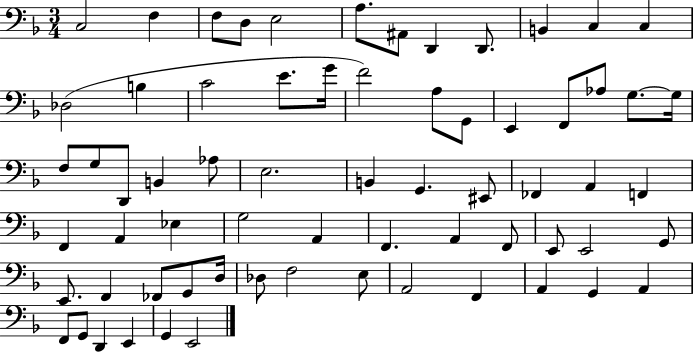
X:1
T:
M:3/4
L:1/8
K:F clef=bass
C,4 F,2 | F, D, E,4 | A,3/2 ^A,, D,,2 D,,3/2 | =B,,2 C,2 C,2 |
(_D,4 =B,2 | C4 E3/2 G/2 | F4) A, G,, | E,,2 F,, _A, G,3/2- G,/2 |
F, G, D,, =B,,2 _A, | E,6 | =B,,2 G,,3 ^E,, | _F,,2 A,,2 =F,,2 |
F,,2 A,,2 _E,2 | G,4 A,,2 | F,,3 A,,2 F,, | E,, E,,4 G,, |
E,,3/2 F,,2 _F,, G,, D,/2 | _D, F,4 E, | A,,4 F,,2 | A,,2 G,,2 A,,2 |
F,, G,, D,,2 E,,2 | G,,2 E,,4 |]